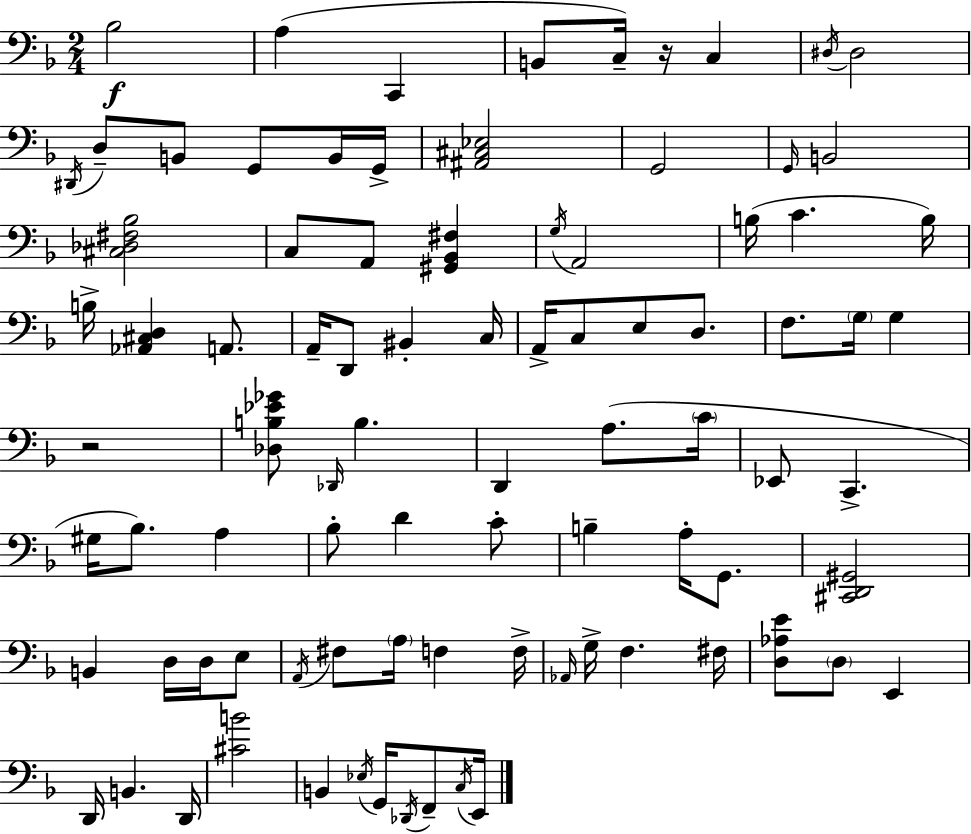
Bb3/h A3/q C2/q B2/e C3/s R/s C3/q {D#3/s} D#3/h {D#2/s} D3/e B2/e G2/e B2/s G2/s [A#2,C#3,Eb3]/h G2/h {G2/s} B2/h [C#3,Db3,F#3,Bb3]/h C3/e A2/e [G#2,Bb2,F#3]/q {G3/s} A2/h B3/s C4/q. B3/s B3/s [Ab2,C#3,D3]/q A2/e. A2/s D2/e B#2/q C3/s A2/s C3/e E3/e D3/e. F3/e. G3/s G3/q R/h [Db3,B3,Eb4,Gb4]/e {Db2/s} B3/q. D2/q A3/e. C4/s Eb2/e C2/q. G#3/s Bb3/e. A3/q Bb3/e D4/q C4/e B3/q A3/s G2/e. [C#2,D2,G#2]/h B2/q D3/s D3/s E3/e {A2/s} F#3/e A3/s F3/q F3/s {Ab2/s} G3/s F3/q. F#3/s [D3,Ab3,E4]/e D3/e E2/q D2/s B2/q. D2/s [C#4,B4]/h B2/q {Eb3/s} G2/s {Db2/s} F2/e {C3/s} E2/s